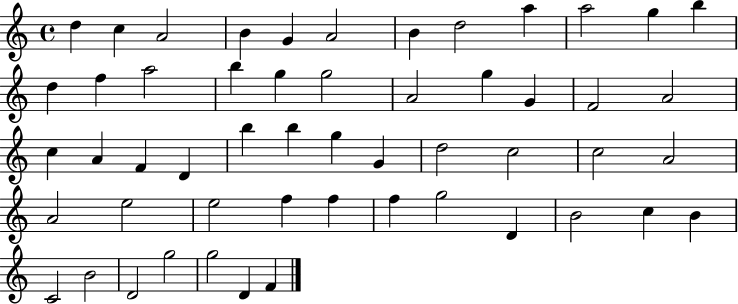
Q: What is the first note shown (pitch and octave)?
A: D5